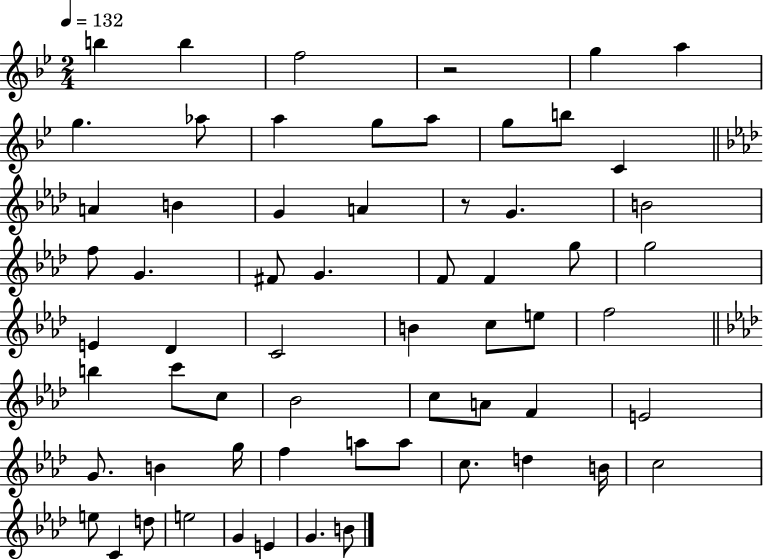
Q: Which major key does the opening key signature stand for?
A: Bb major